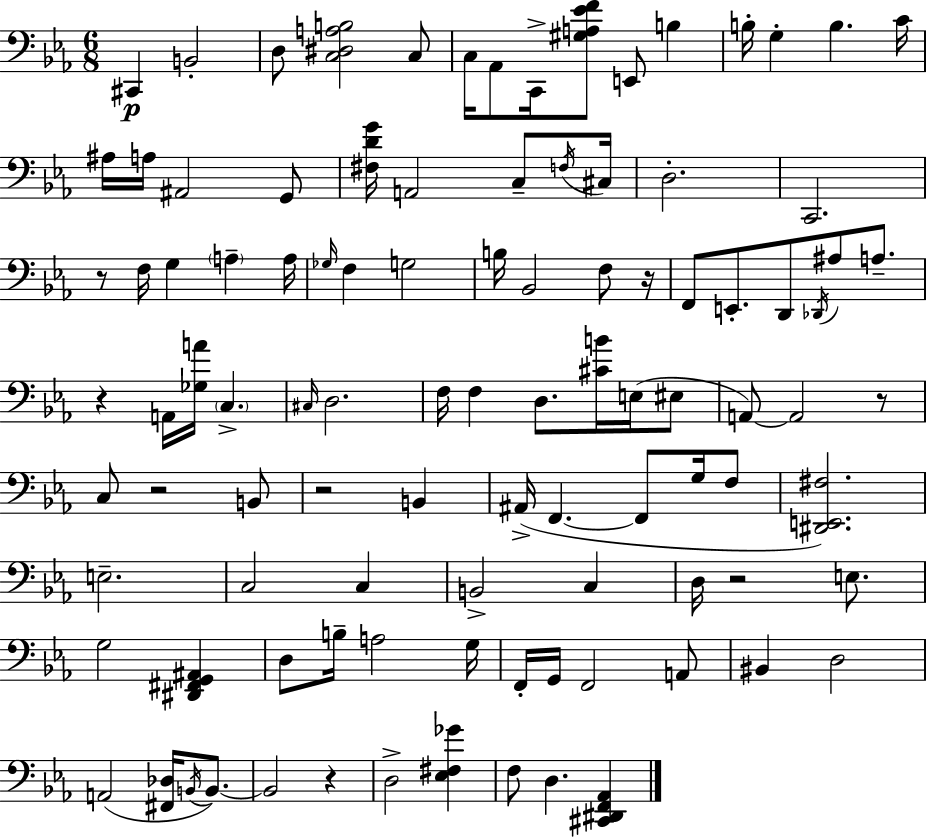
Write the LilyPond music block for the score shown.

{
  \clef bass
  \numericTimeSignature
  \time 6/8
  \key ees \major
  cis,4\p b,2-. | d8 <c dis a b>2 c8 | c16 aes,8 c,16-> <gis a ees' f'>8 e,8 b4 | b16-. g4-. b4. c'16 | \break ais16 a16 ais,2 g,8 | <fis d' g'>16 a,2 c8-- \acciaccatura { f16 } cis16 | d2.-. | c,2. | \break r8 f16 g4 \parenthesize a4-- a16 | \grace { ges16 } f4 g2 | b16 bes,2 f8 r16 | f,8 e,8.-. d,8 \acciaccatura { des,16 } ais8 a8.-- | \break r4 a,16 <ges a'>16 \parenthesize c4.-> | \grace { cis16 } d2. | f16 f4 d8. <cis' b'>16 e16( eis8 | a,8~) a,2 r8 | \break c8 r2 b,8 | r2 b,4 | ais,16->( f,4.~ f,8 g16 f8 | <dis, e, fis>2.) | \break e2.-- | c2 c4 | b,2-> c4 | d16 r2 e8. | \break g2 <dis, fis, g, ais,>4 | d8 b16-- a2 g16 | f,16-. g,16 f,2 a,8 | bis,4 d2 | \break a,2( <fis, des>16 \acciaccatura { b,16 }) b,8.~ | b,2 r4 | d2-> <ees fis ges'>4 | f8 d4. <cis, dis, f, aes,>4 | \break \bar "|."
}